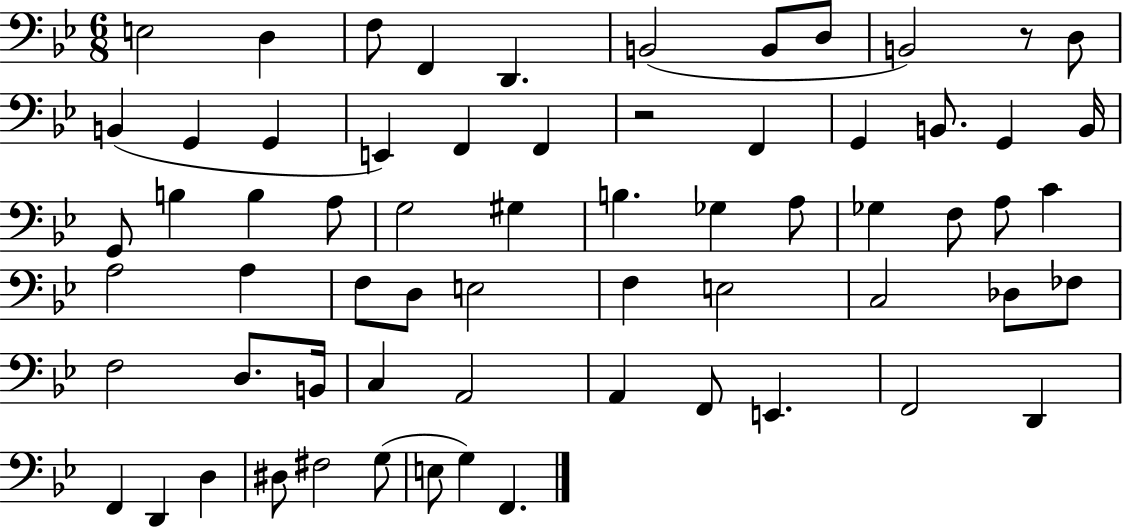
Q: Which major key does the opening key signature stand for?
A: Bb major